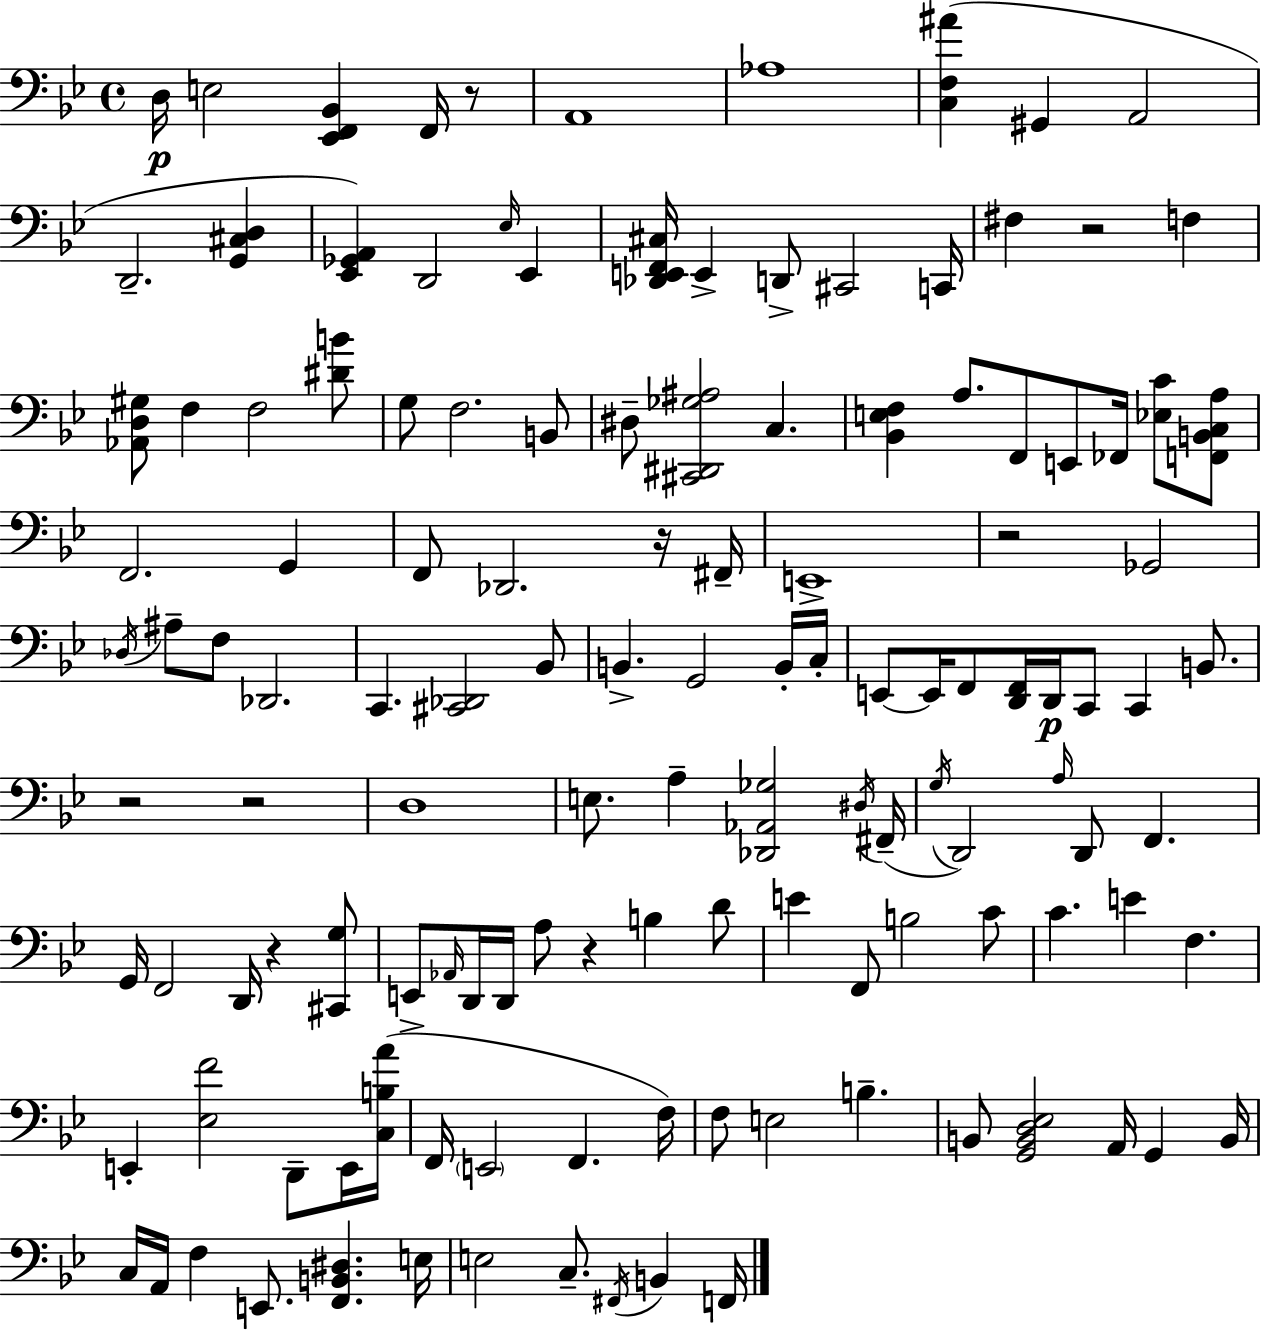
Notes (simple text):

D3/s E3/h [Eb2,F2,Bb2]/q F2/s R/e A2/w Ab3/w [C3,F3,A#4]/q G#2/q A2/h D2/h. [G2,C#3,D3]/q [Eb2,Gb2,A2]/q D2/h {Eb3/s} Eb2/q [Db2,E2,F2,C#3]/s E2/q D2/e C#2/h C2/s F#3/q R/h F3/q [Ab2,D3,G#3]/e F3/q F3/h [D#4,B4]/e G3/e F3/h. B2/e D#3/e [C#2,D#2,Gb3,A#3]/h C3/q. [Bb2,E3,F3]/q A3/e. F2/e E2/e Fb2/s [Eb3,C4]/e [F2,B2,C3,A3]/e F2/h. G2/q F2/e Db2/h. R/s F#2/s E2/w R/h Gb2/h {Db3/s} A#3/e F3/e Db2/h. C2/q. [C#2,Db2]/h Bb2/e B2/q. G2/h B2/s C3/s E2/e E2/s F2/e [D2,F2]/s D2/s C2/e C2/q B2/e. R/h R/h D3/w E3/e. A3/q [Db2,Ab2,Gb3]/h {D#3/s} F#2/s {G3/s} D2/h {A3/s} D2/e F2/q. G2/s F2/h D2/s R/q [C#2,G3]/e E2/e {Ab2/s} D2/s D2/s A3/e R/q B3/q D4/e E4/q F2/e B3/h C4/e C4/q. E4/q F3/q. E2/q [Eb3,F4]/h D2/e E2/s [C3,B3,A4]/s F2/s E2/h F2/q. F3/s F3/e E3/h B3/q. B2/e [G2,B2,D3,Eb3]/h A2/s G2/q B2/s C3/s A2/s F3/q E2/e. [F2,B2,D#3]/q. E3/s E3/h C3/e. {F#2/s} B2/q F2/s